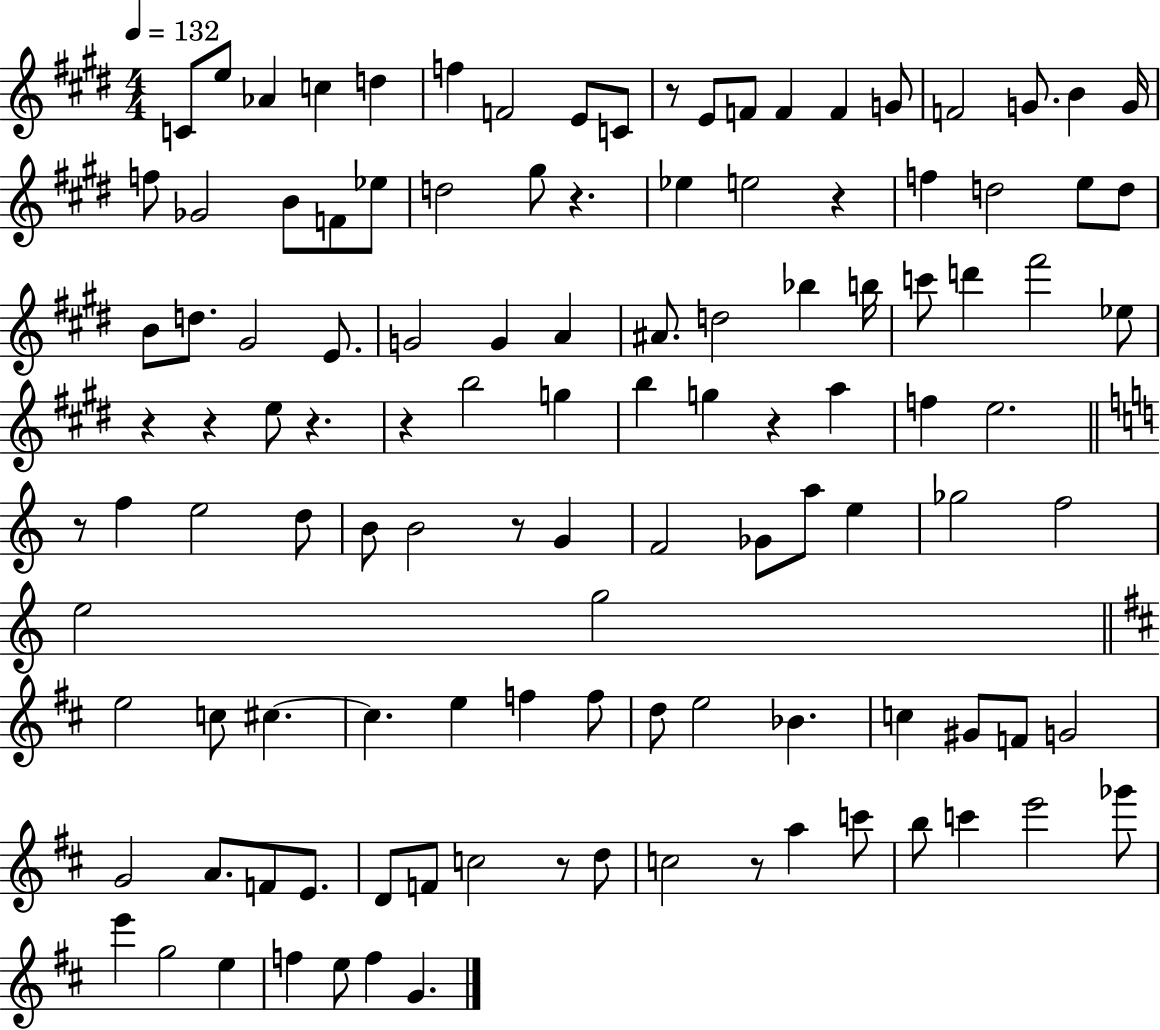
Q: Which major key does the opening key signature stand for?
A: E major